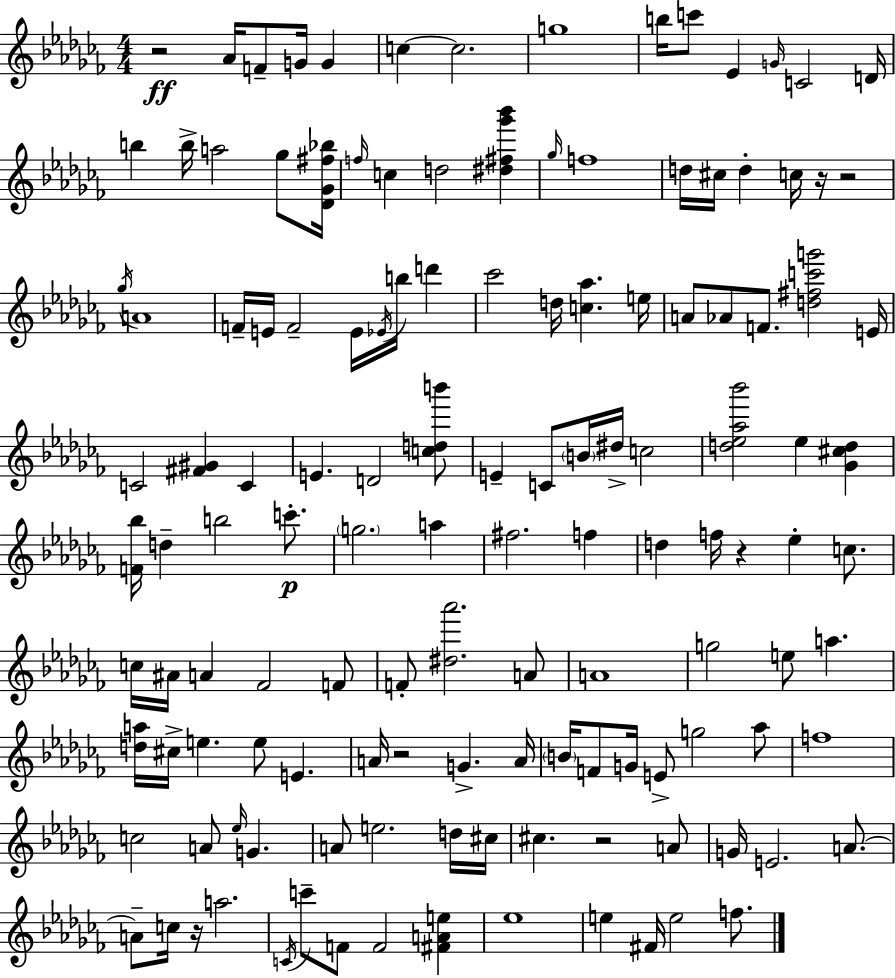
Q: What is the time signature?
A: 4/4